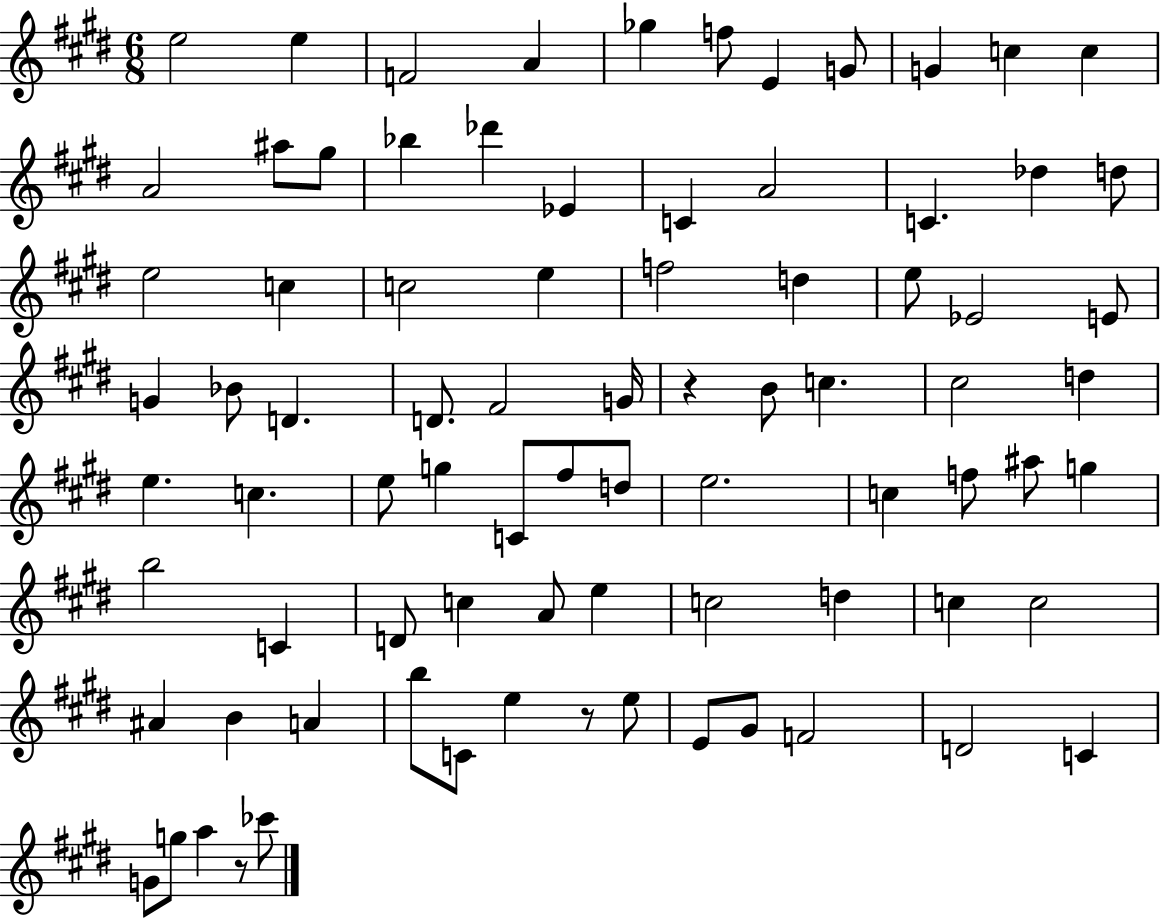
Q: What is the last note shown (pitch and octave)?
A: Cb6